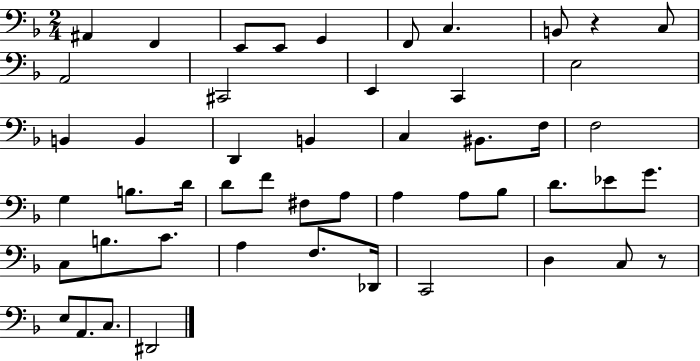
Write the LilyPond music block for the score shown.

{
  \clef bass
  \numericTimeSignature
  \time 2/4
  \key f \major
  ais,4 f,4 | e,8 e,8 g,4 | f,8 c4. | b,8 r4 c8 | \break a,2 | cis,2 | e,4 c,4 | e2 | \break b,4 b,4 | d,4 b,4 | c4 bis,8. f16 | f2 | \break g4 b8. d'16 | d'8 f'8 fis8 a8 | a4 a8 bes8 | d'8. ees'8 g'8. | \break c8 b8. c'8. | a4 f8. des,16 | c,2 | d4 c8 r8 | \break e8 a,8. c8. | dis,2 | \bar "|."
}